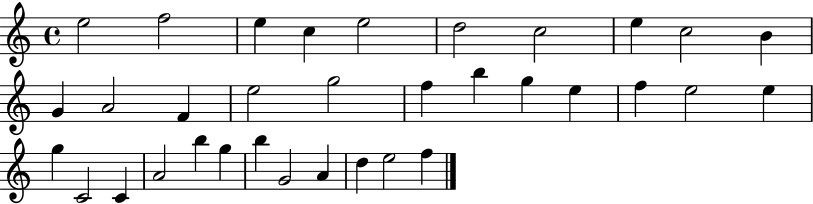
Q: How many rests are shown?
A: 0